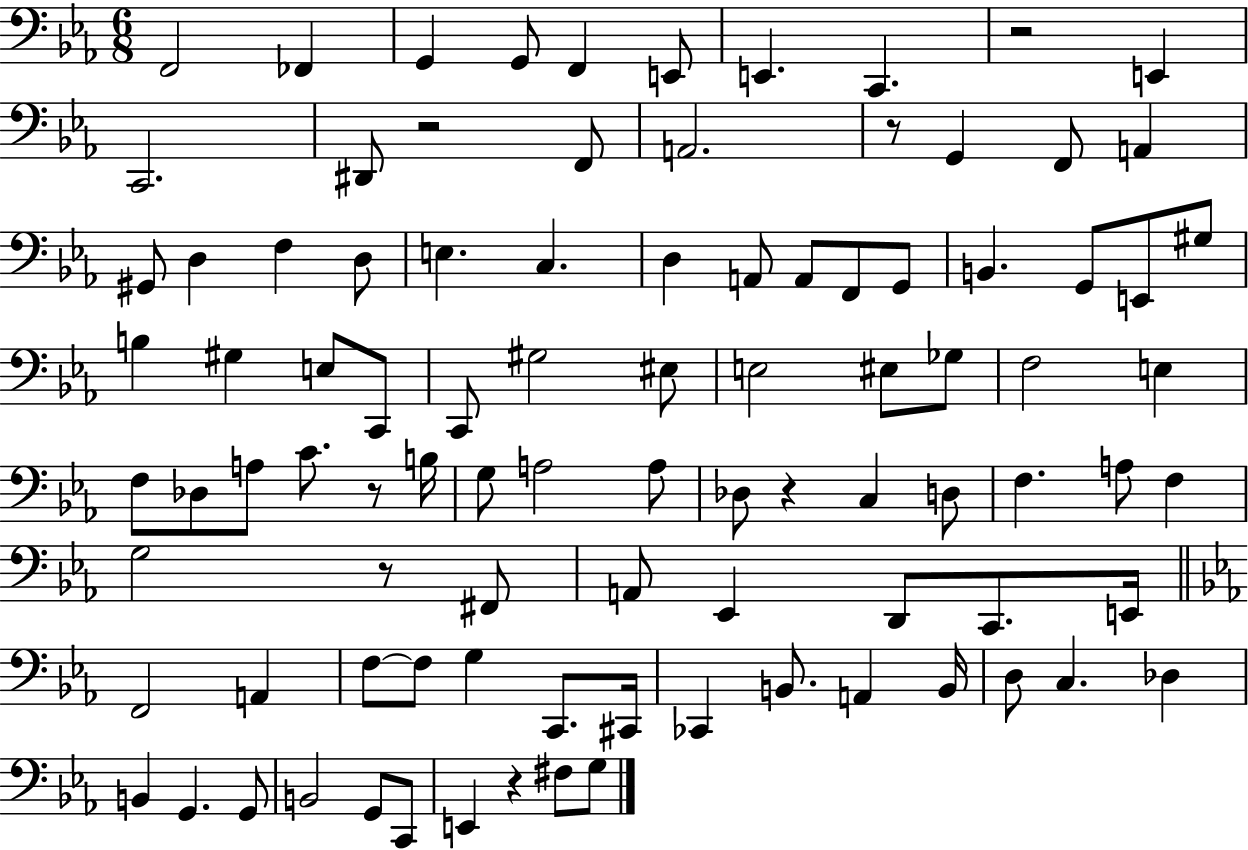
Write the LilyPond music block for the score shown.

{
  \clef bass
  \numericTimeSignature
  \time 6/8
  \key ees \major
  f,2 fes,4 | g,4 g,8 f,4 e,8 | e,4. c,4. | r2 e,4 | \break c,2. | dis,8 r2 f,8 | a,2. | r8 g,4 f,8 a,4 | \break gis,8 d4 f4 d8 | e4. c4. | d4 a,8 a,8 f,8 g,8 | b,4. g,8 e,8 gis8 | \break b4 gis4 e8 c,8 | c,8 gis2 eis8 | e2 eis8 ges8 | f2 e4 | \break f8 des8 a8 c'8. r8 b16 | g8 a2 a8 | des8 r4 c4 d8 | f4. a8 f4 | \break g2 r8 fis,8 | a,8 ees,4 d,8 c,8. e,16 | \bar "||" \break \key ees \major f,2 a,4 | f8~ f8 g4 c,8. cis,16 | ces,4 b,8. a,4 b,16 | d8 c4. des4 | \break b,4 g,4. g,8 | b,2 g,8 c,8 | e,4 r4 fis8 g8 | \bar "|."
}